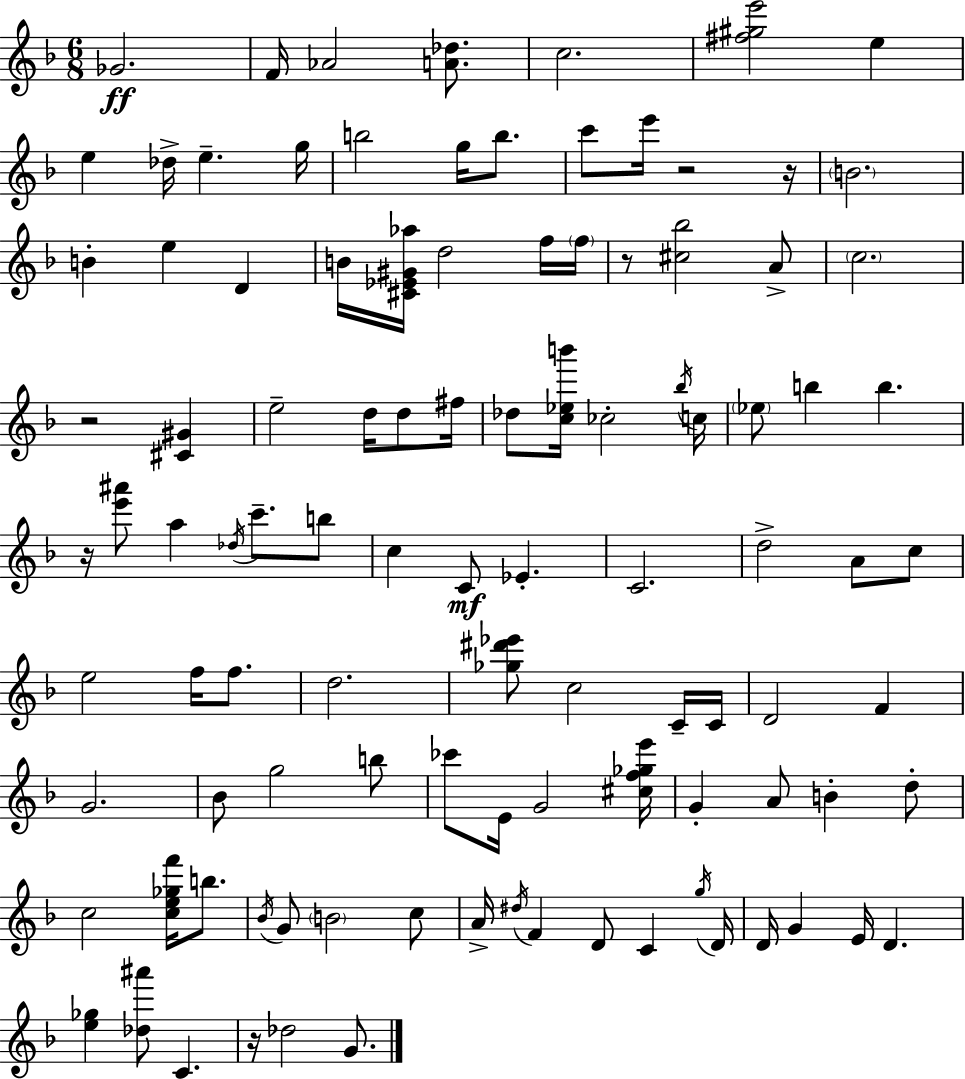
X:1
T:
M:6/8
L:1/8
K:Dm
!ff!_G6 | F/2 _A4 [=A_d]3/2 | c6 | [^f^ge']4 e2 |
e2 !accent!_d/2 !tenuto!e3 g/2 | =b4 g/2 =b3/2 | c' e'/2 z4 z/2 | =B6 |
.=B2 e2 D2 | =B/2 [^C_E^G_a]/2 d4 f/2 f/2 | z [^cb]4 !accent!A | c6 |
z4 [^C^G]2 | !tenuto!e4 d/2 d ^f/2 | _d [c_e=b']/2 ._c4 {/_b/2} =c/2 | _e =b2 =b3 |
z/2 [e'^a'] =a2 {/_d/2} !tenuto!c'3/2 =b | c2 !mf!C ._E3 | C6 | !accent!d4 A c |
e4 f/2 f3/2 | d6 | [_g^d'_e'] c4 !tenuto!C/2 C/2 | D4 F2 |
G6 | B g4 =b | _c' E/2 G4 [^cf_ge']/2 | .G2 A .=B2 .d |
c4 [ce_gf']/2 =b3/2 | {/B/2} G =B4 c | !accent!A/2 {/^d/2} F2 =D C2 {/g/2} =D/2 | D/2 G2 E/2 D3 |
[e_g]2 [_d^a'] C3 | z/2 _d4 G3/2 |]